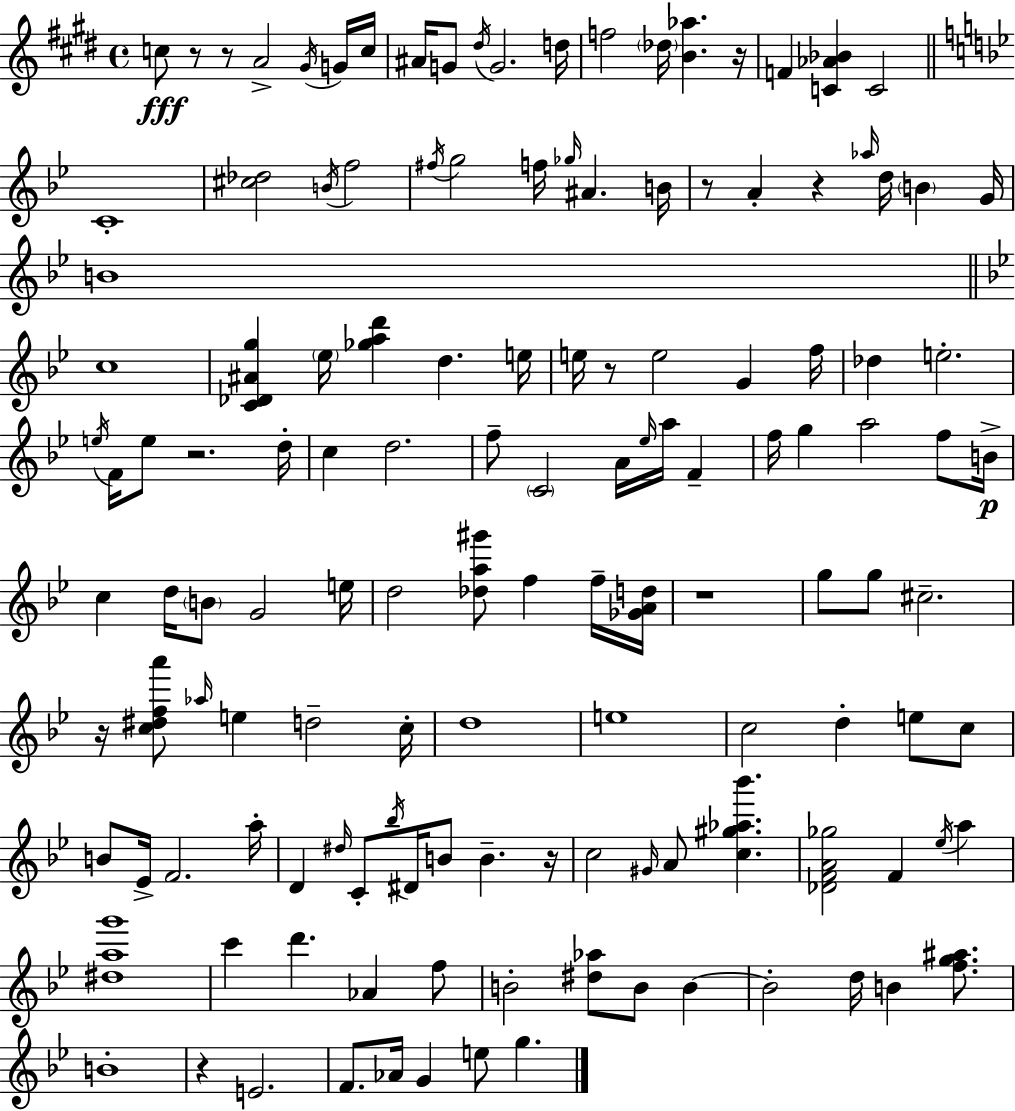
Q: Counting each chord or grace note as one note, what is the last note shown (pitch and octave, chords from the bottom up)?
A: G5